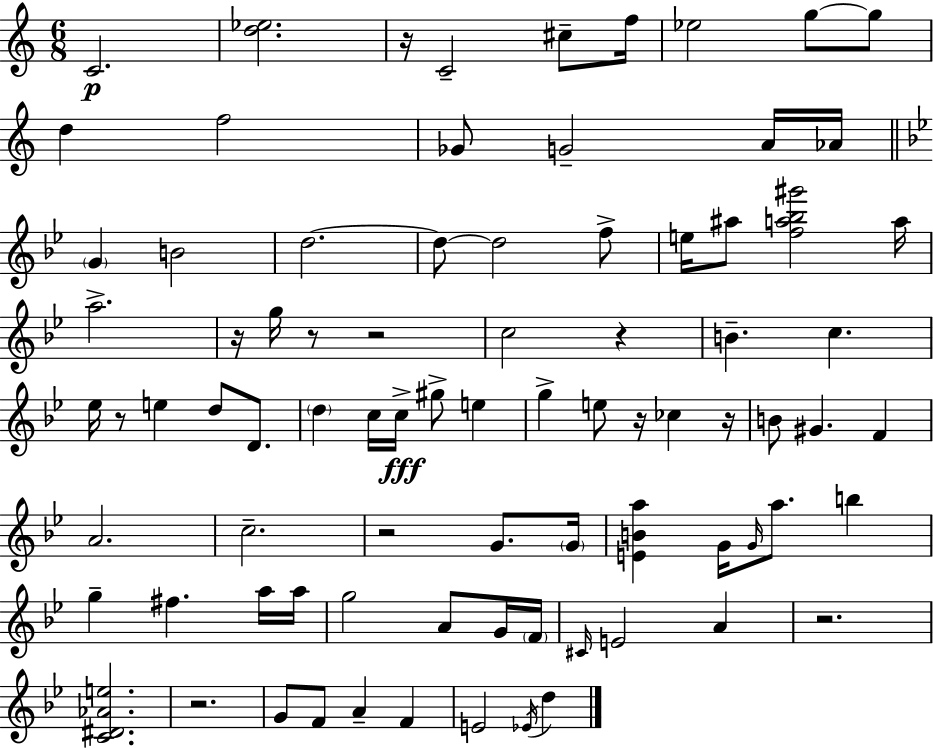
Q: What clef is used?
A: treble